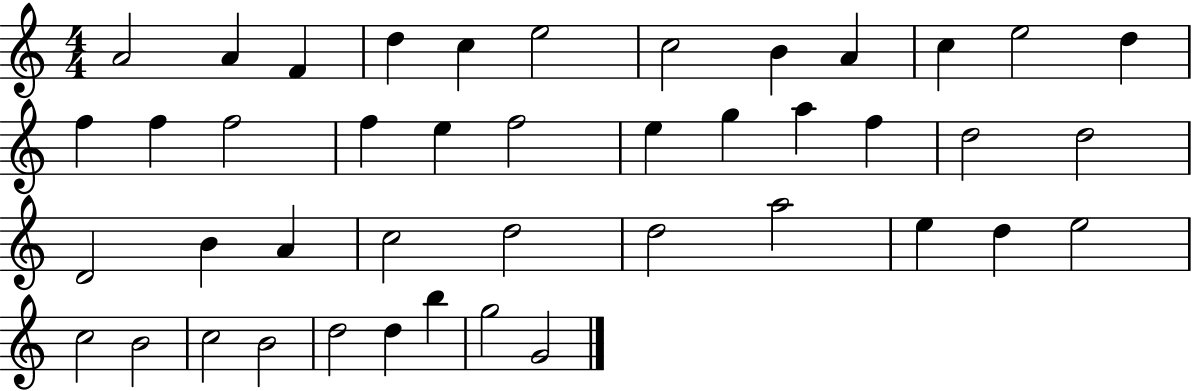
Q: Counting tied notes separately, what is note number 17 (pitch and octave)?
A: E5